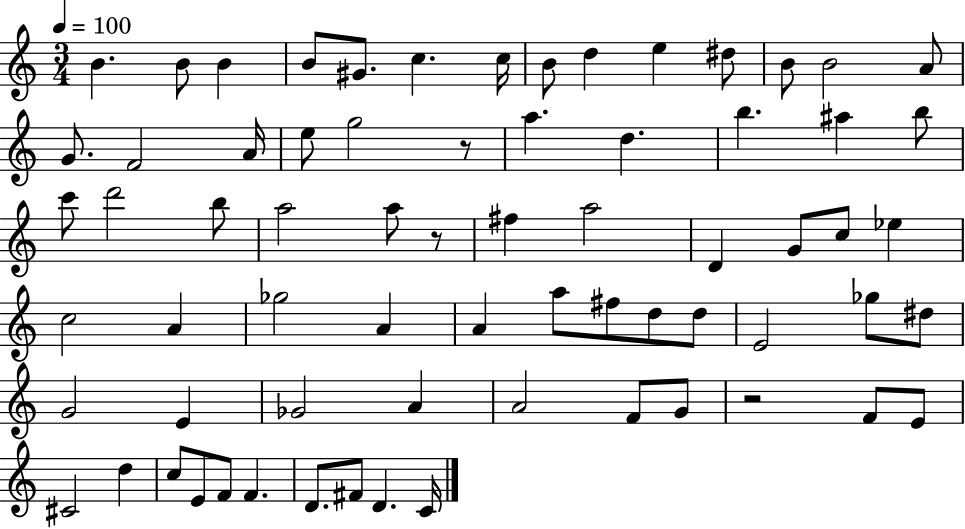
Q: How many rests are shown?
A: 3